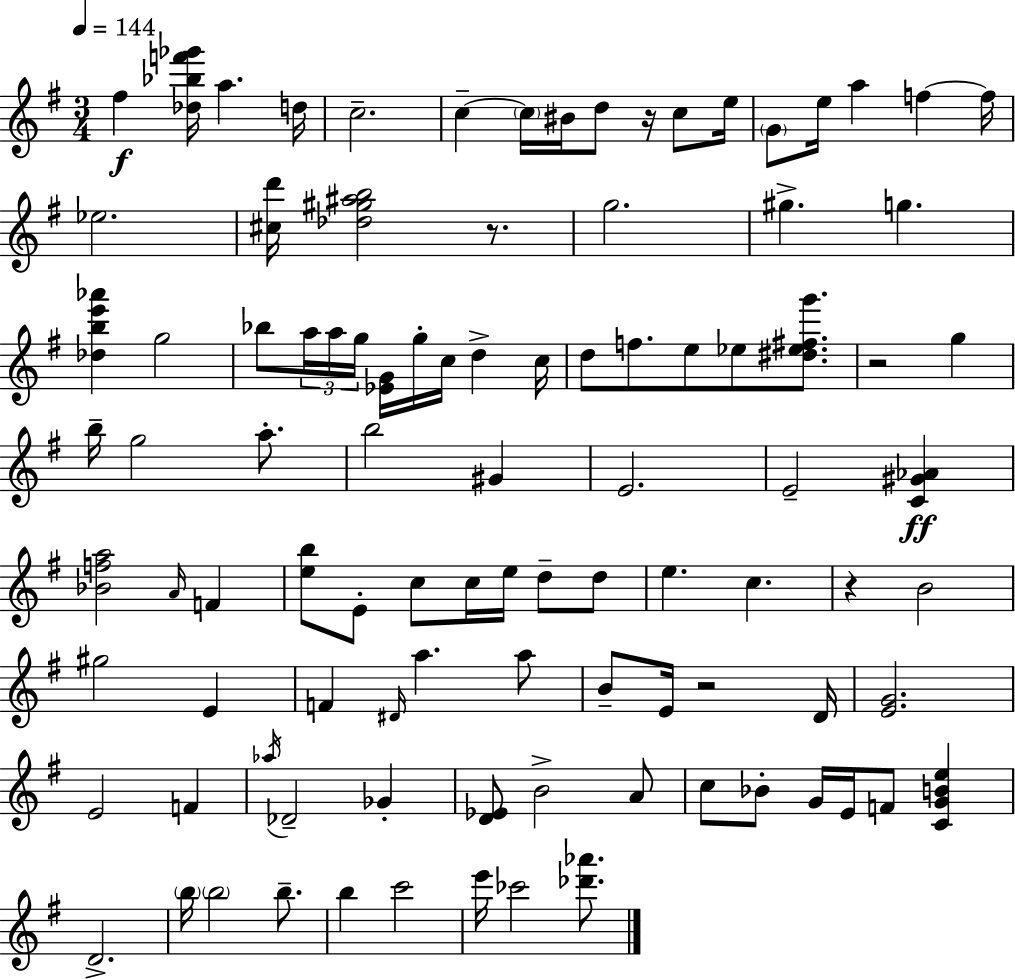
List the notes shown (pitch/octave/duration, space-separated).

F#5/q [Db5,Bb5,F6,Gb6]/s A5/q. D5/s C5/h. C5/q C5/s B#4/s D5/e R/s C5/e E5/s G4/e E5/s A5/q F5/q F5/s Eb5/h. [C#5,D6]/s [Db5,G#5,A#5,B5]/h R/e. G5/h. G#5/q. G5/q. [Db5,B5,E6,Ab6]/q G5/h Bb5/e 3(A5/s A5/s G5/s) [Eb4,G4]/s G5/s C5/s D5/q C5/s D5/e F5/e. E5/e Eb5/e [D#5,Eb5,F#5,G6]/e. R/h G5/q B5/s G5/h A5/e. B5/h G#4/q E4/h. E4/h [C4,G#4,Ab4]/q [Bb4,F5,A5]/h {A4/s} F4/q [E5,B5]/e E4/e C5/e C5/s E5/s D5/e D5/e E5/q. C5/q. R/q B4/h G#5/h E4/q F4/q {D#4/s} A5/q. A5/e B4/e E4/s R/h D4/s [E4,G4]/h. E4/h F4/q {Ab5/s} Db4/h Gb4/q [D4,Eb4]/e B4/h A4/e C5/e Bb4/e G4/s E4/s F4/e [C4,G4,B4,E5]/q D4/h. B5/s B5/h B5/e. B5/q C6/h E6/s Cb6/h [Db6,Ab6]/e.